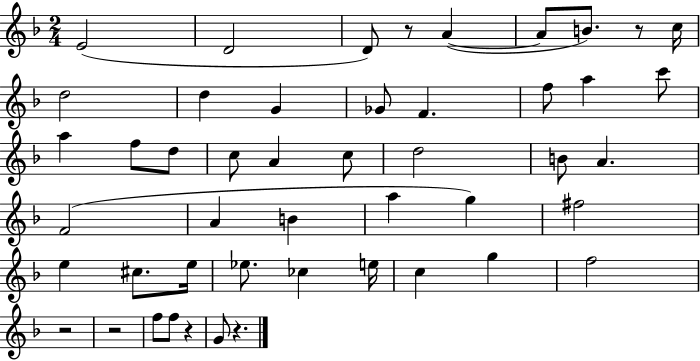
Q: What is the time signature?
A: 2/4